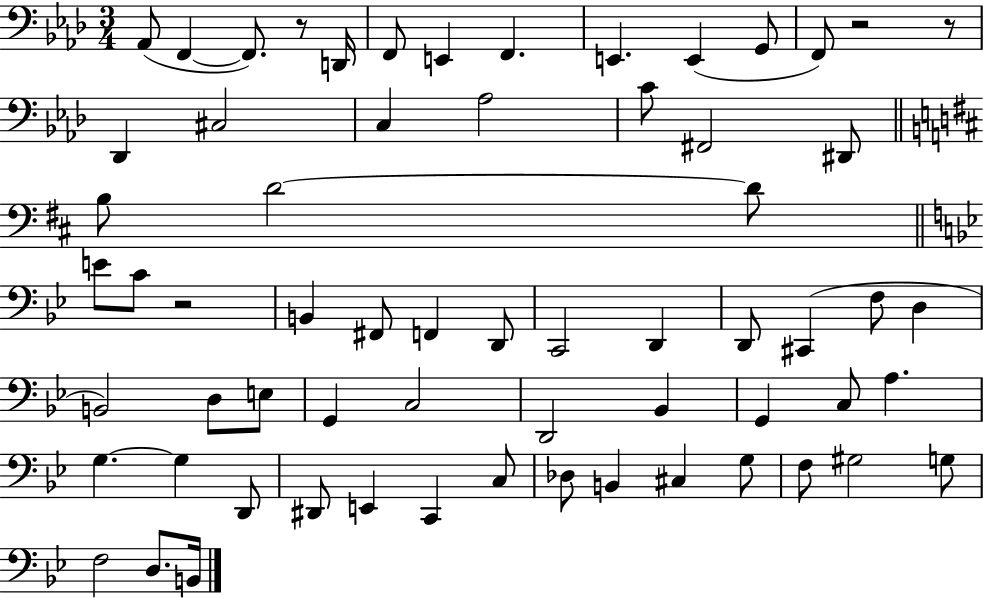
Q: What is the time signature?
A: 3/4